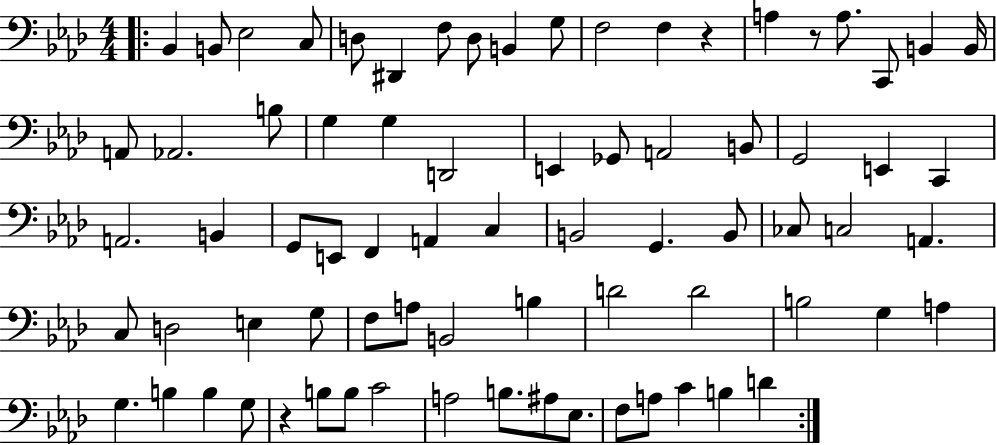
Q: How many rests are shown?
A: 3